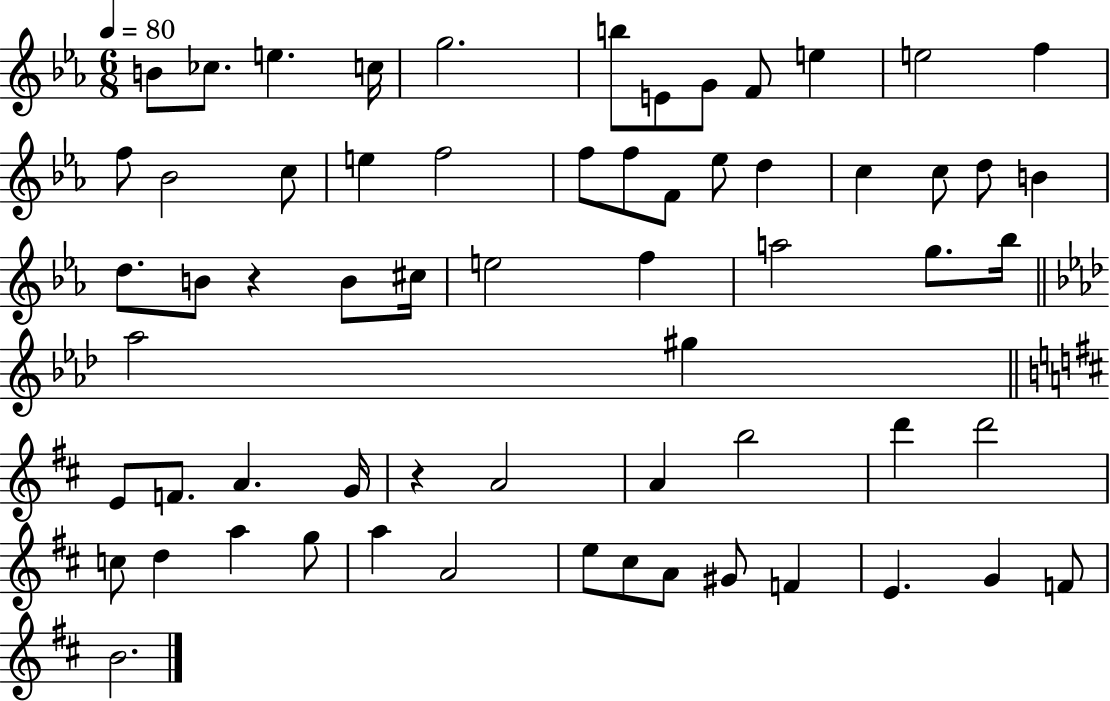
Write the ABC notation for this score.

X:1
T:
M:6/8
L:1/8
Q:1/4=80
K:Eb
=B _c3/2 =e3 =c/2 | g6 | =b =E G F =e2 | =e4 f2 |
f B4 c | =e2 f4 | f f F e d2 | c2 c d =B2 |
d3/2 =B z2 =B ^c/2 | =e4 f2 | =a4 g3/2 b/2 ||
K:Fm
a4 ^g2 ||
K:Bm
E =F3/2 A3 G/2 | z2 A4 | A2 b4 | d'2 d'4 |
=c d2 a2 g | a2 A4 | e c A ^G =F2 | E3 G2 =F |
B6 |]